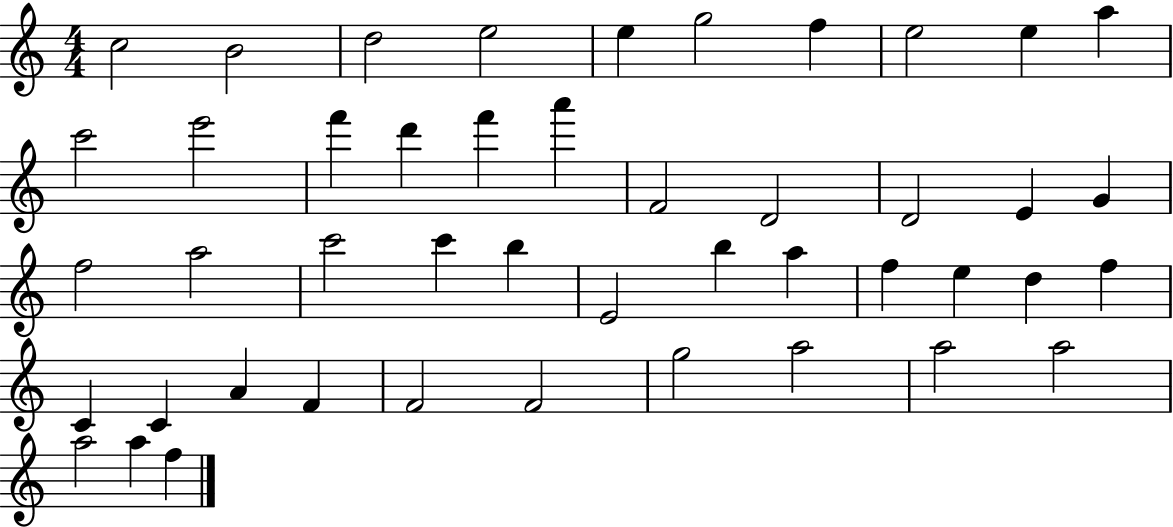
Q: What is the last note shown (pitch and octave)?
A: F5